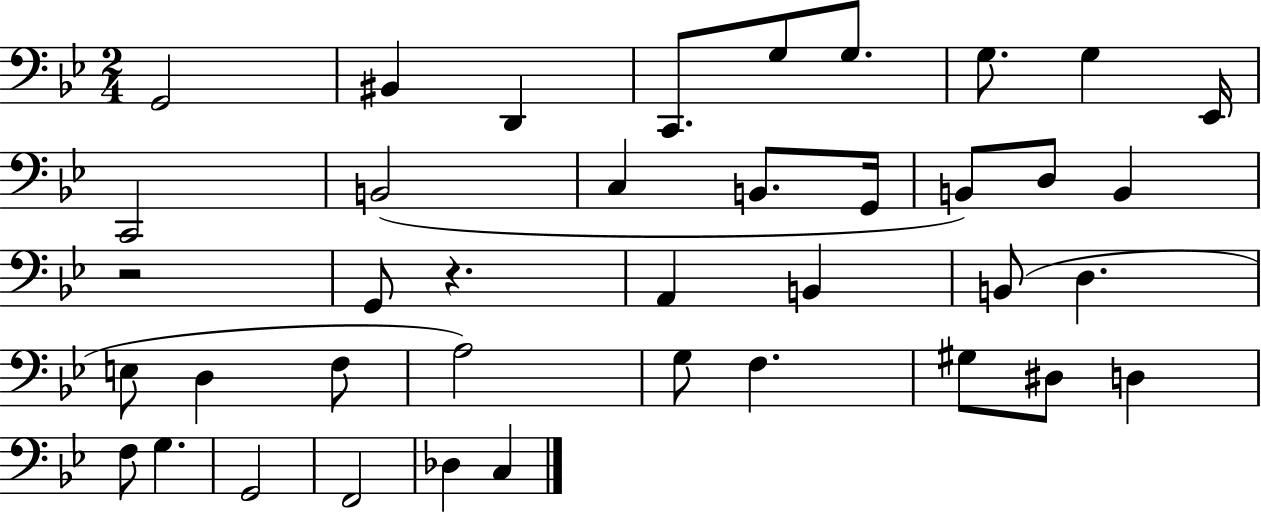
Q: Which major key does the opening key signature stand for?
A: Bb major